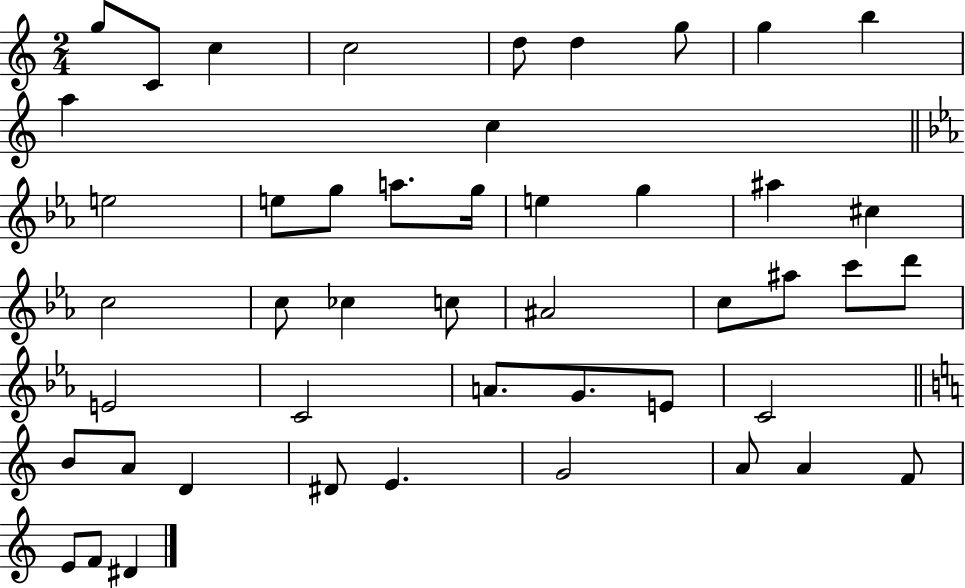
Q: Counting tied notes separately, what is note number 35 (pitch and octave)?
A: C4